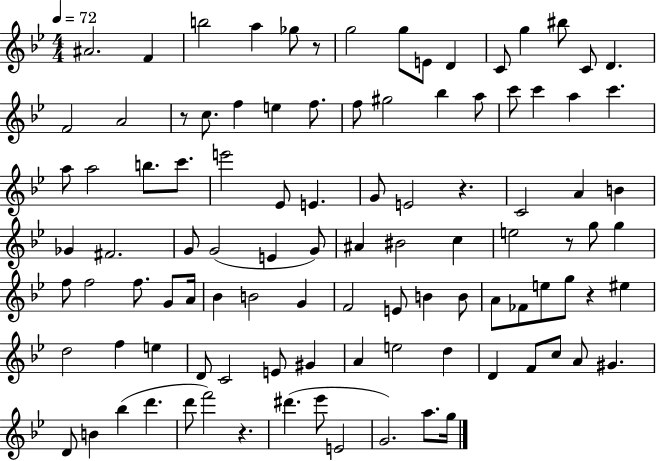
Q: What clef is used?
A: treble